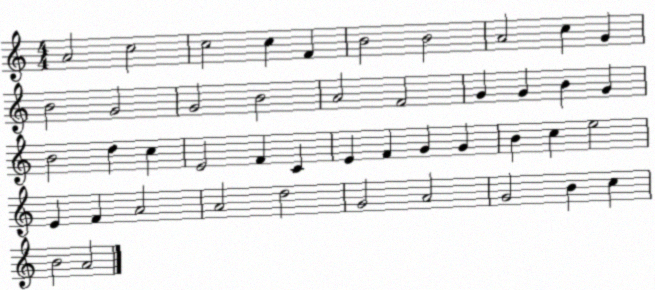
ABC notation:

X:1
T:
M:4/4
L:1/8
K:C
A4 c4 | c4 c2 F2 | B4 B4 | A4 c2 G2 |
B4 G4 | G4 B4 | A4 F4 | G2 G2 B2 G2 |
B4 d2 c2 | E4 F2 C2 | E2 F2 G2 G2 | B2 c2 e4 |
E2 F2 A4 | A4 d4 | G4 A4 | G4 B2 c2 |
B4 A4 |]